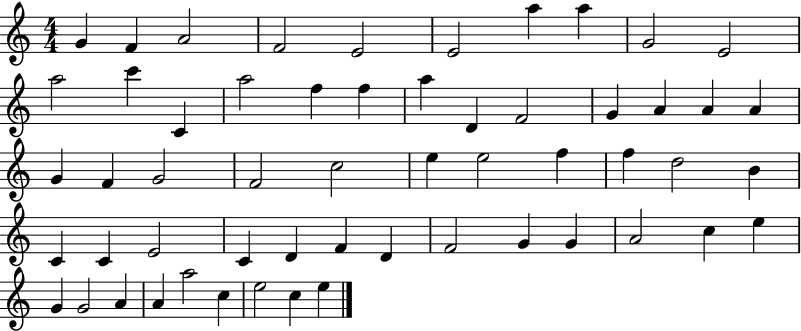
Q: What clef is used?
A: treble